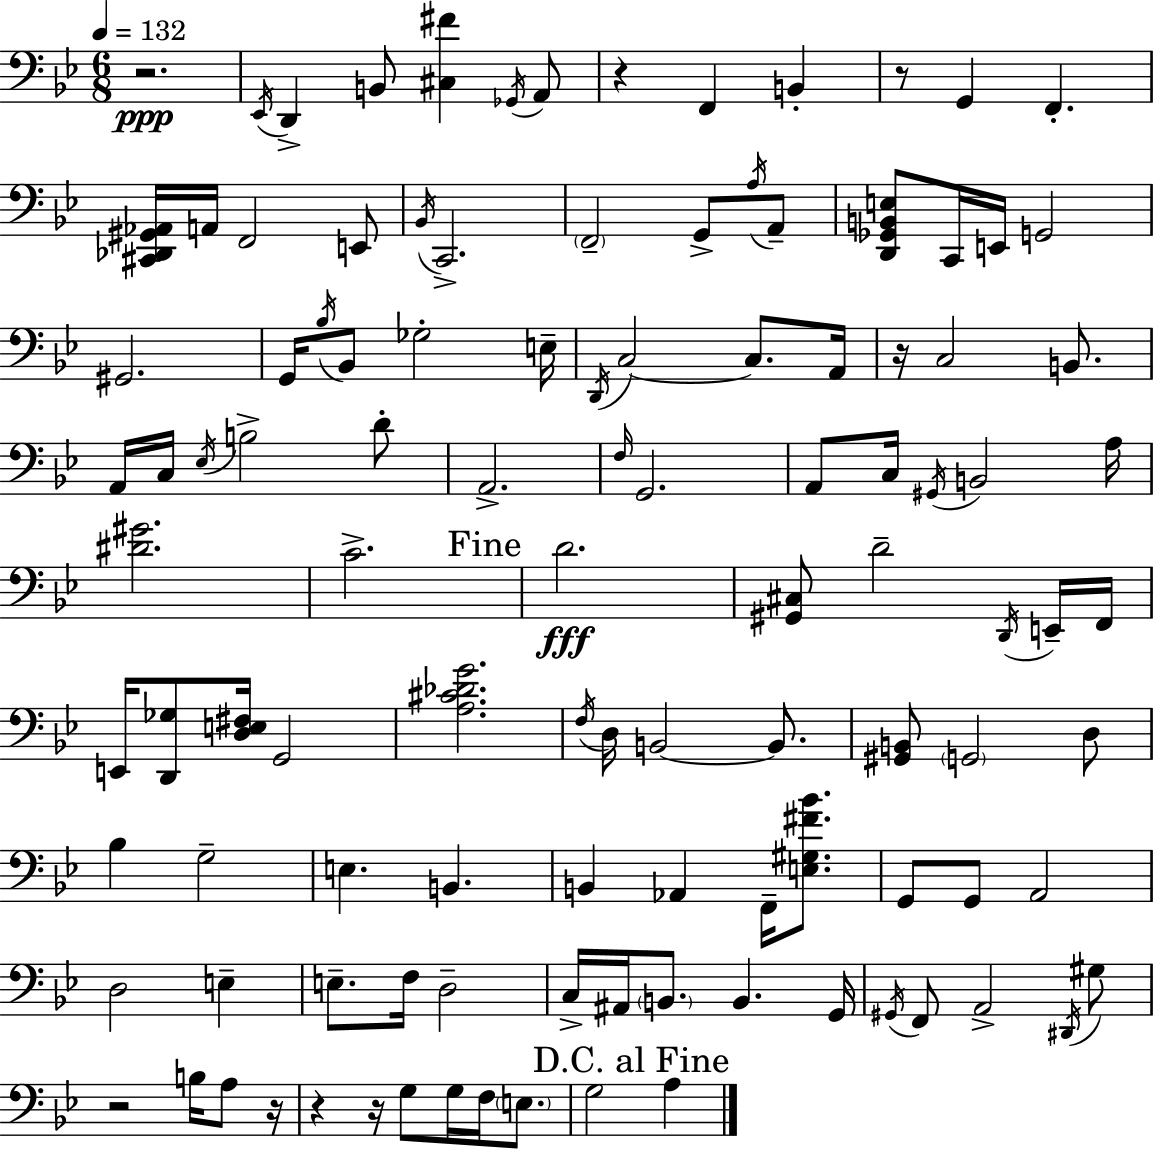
R/h. {Eb2/s} D2/q B2/e [C#3,F#4]/q {Gb2/s} A2/e R/q F2/q B2/q R/e G2/q F2/q. [C#2,Db2,G#2,Ab2]/s A2/s F2/h E2/e {Bb2/s} C2/h. F2/h G2/e {A3/s} A2/e [D2,Gb2,B2,E3]/e C2/s E2/s G2/h G#2/h. G2/s {Bb3/s} Bb2/e Gb3/h E3/s {D2/s} C3/h C3/e. A2/s R/s C3/h B2/e. A2/s C3/s {Eb3/s} B3/h D4/e A2/h. {F3/s} G2/h. A2/e C3/s {G#2/s} B2/h A3/s [D#4,G#4]/h. C4/h. D4/h. [G#2,C#3]/e D4/h {D2/s} E2/s F2/s E2/s [D2,Gb3]/e [D3,E3,F#3]/s G2/h [A3,C#4,Db4,G4]/h. {F3/s} D3/s B2/h B2/e. [G#2,B2]/e G2/h D3/e Bb3/q G3/h E3/q. B2/q. B2/q Ab2/q F2/s [E3,G#3,F#4,Bb4]/e. G2/e G2/e A2/h D3/h E3/q E3/e. F3/s D3/h C3/s A#2/s B2/e. B2/q. G2/s {G#2/s} F2/e A2/h {D#2/s} G#3/e R/h B3/s A3/e R/s R/q R/s G3/e G3/s F3/s E3/e. G3/h A3/q